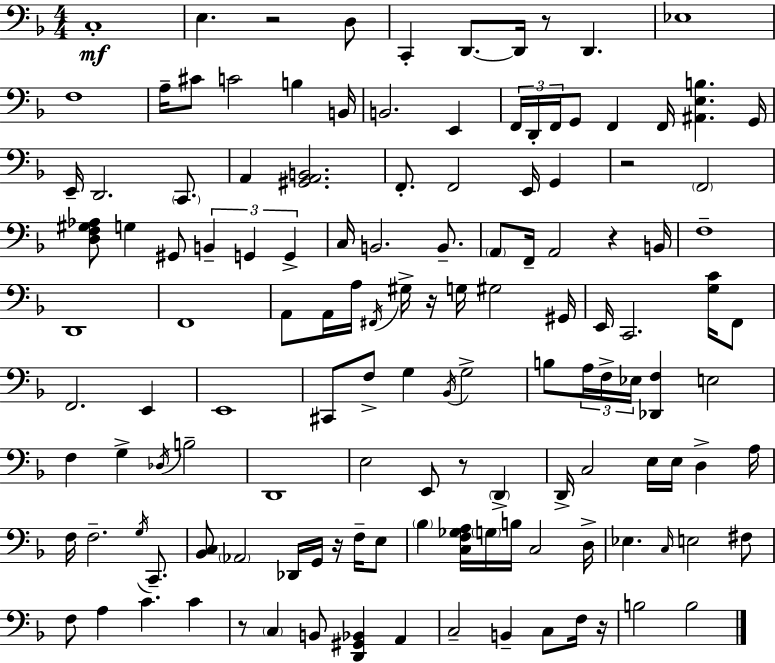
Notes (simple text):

C3/w E3/q. R/h D3/e C2/q D2/e. D2/s R/e D2/q. Eb3/w F3/w A3/s C#4/e C4/h B3/q B2/s B2/h. E2/q 3(F2/s D2/s F2/s) G2/e F2/q F2/s [A#2,E3,B3]/q. G2/s E2/s D2/h. C2/e. A2/q [G#2,A2,B2]/h. F2/e. F2/h E2/s G2/q R/h F2/h [D3,F3,G#3,Ab3]/e G3/q G#2/e 3(B2/q G2/q G2/q) C3/s B2/h. B2/e. A2/e F2/s A2/h R/q B2/s F3/w D2/w F2/w A2/e A2/s A3/s {F#2/s} G#3/s R/s G3/s G#3/h G#2/s E2/s C2/h. [G3,C4]/s F2/e F2/h. E2/q E2/w C#2/e F3/e G3/q {Bb2/s} G3/h B3/e 3(A3/s F3/s Eb3/s) [Db2,F3]/q E3/h F3/q G3/q {Db3/s} B3/h D2/w E3/h E2/e R/e D2/q D2/s C3/h E3/s E3/s D3/q A3/s F3/s F3/h. {G3/s} C2/e. [Bb2,C3]/e Ab2/h Db2/s G2/s R/s F3/s E3/e Bb3/q [C3,F3,Gb3,A3]/s G3/s B3/s C3/h D3/s Eb3/q. {C3/s} E3/h F#3/e F3/e A3/q C4/q. C4/q R/e C3/q B2/e [D2,G#2,Bb2]/q A2/q C3/h B2/q C3/e F3/s R/s B3/h B3/h